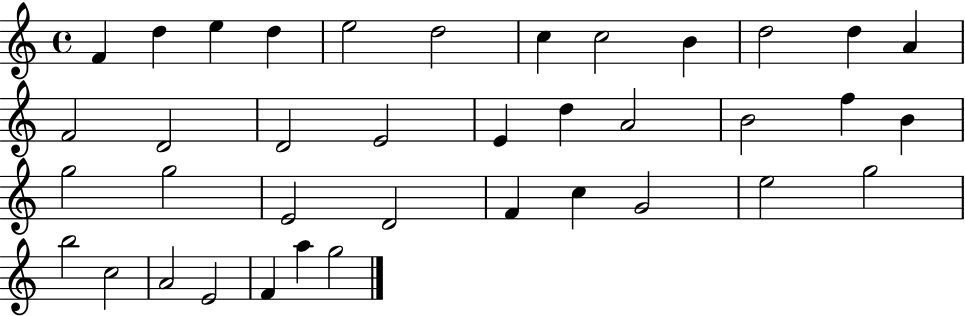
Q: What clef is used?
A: treble